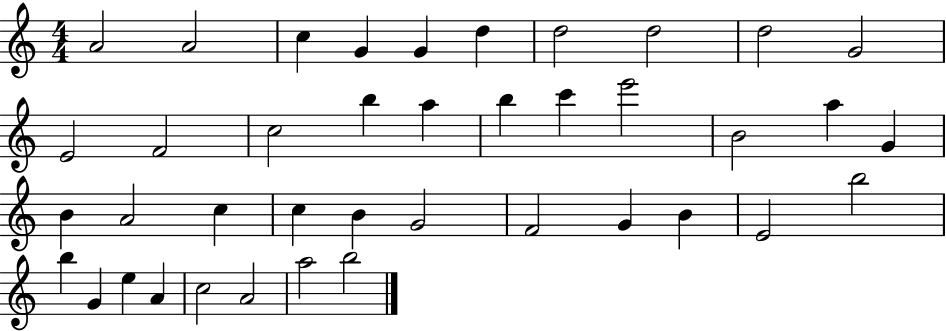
{
  \clef treble
  \numericTimeSignature
  \time 4/4
  \key c \major
  a'2 a'2 | c''4 g'4 g'4 d''4 | d''2 d''2 | d''2 g'2 | \break e'2 f'2 | c''2 b''4 a''4 | b''4 c'''4 e'''2 | b'2 a''4 g'4 | \break b'4 a'2 c''4 | c''4 b'4 g'2 | f'2 g'4 b'4 | e'2 b''2 | \break b''4 g'4 e''4 a'4 | c''2 a'2 | a''2 b''2 | \bar "|."
}